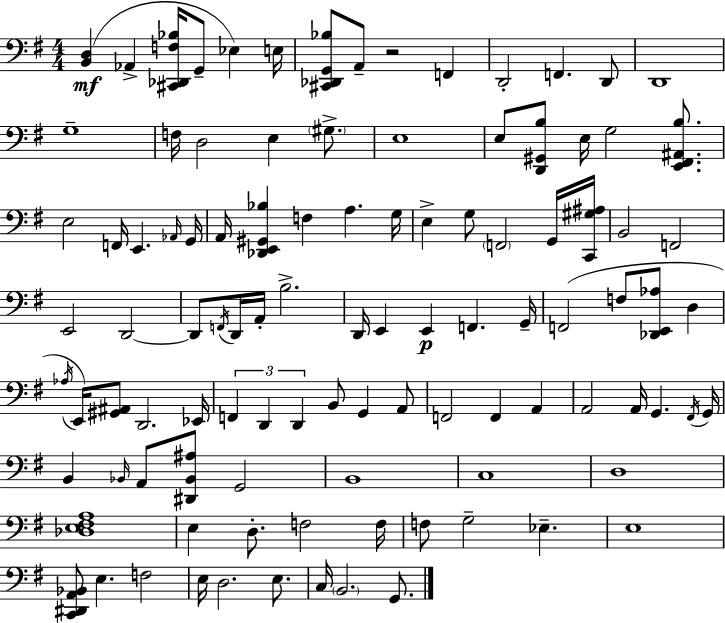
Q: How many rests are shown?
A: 1